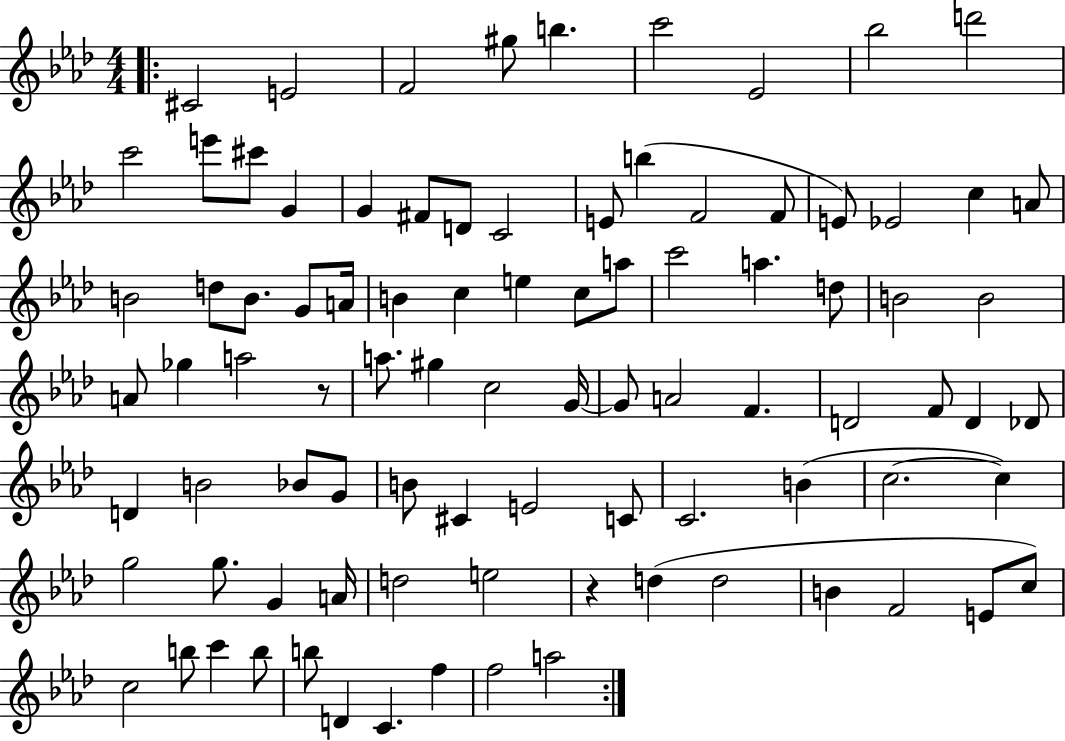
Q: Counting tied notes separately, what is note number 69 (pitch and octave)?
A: G4